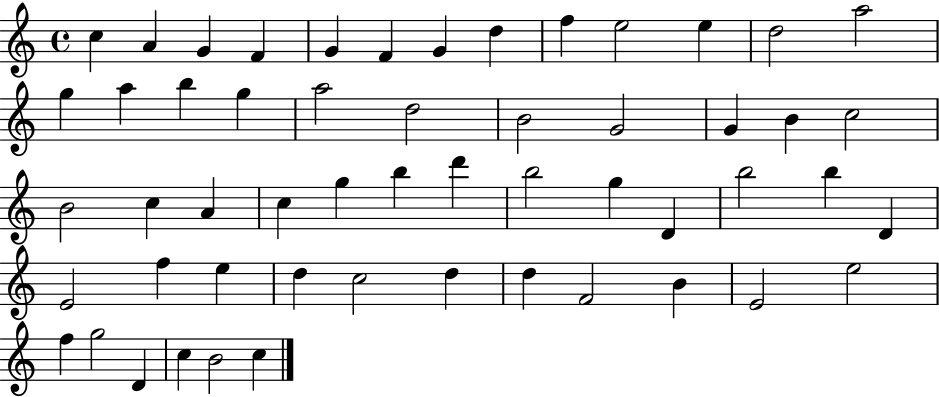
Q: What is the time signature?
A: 4/4